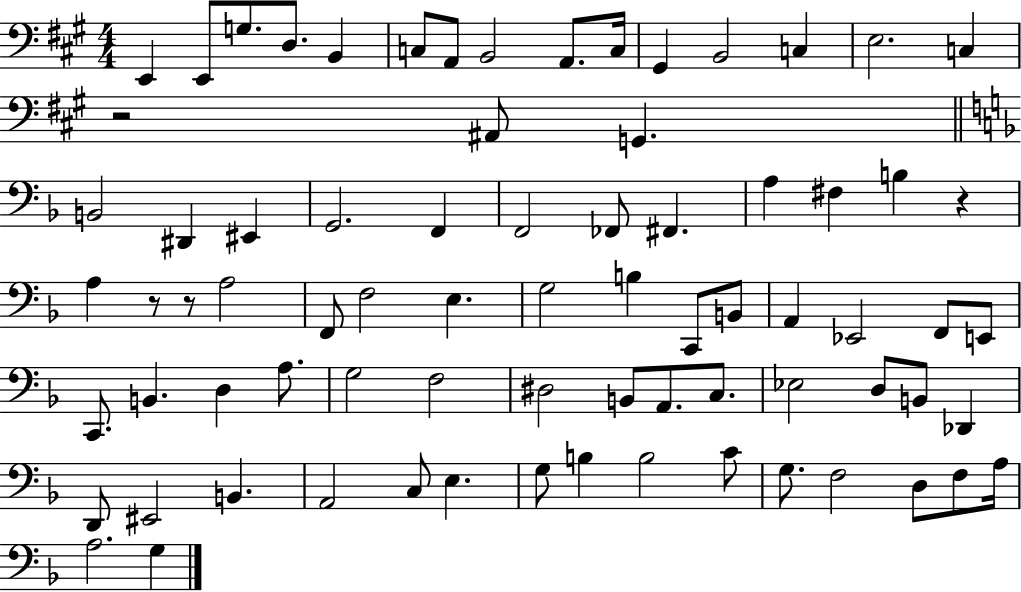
E2/q E2/e G3/e. D3/e. B2/q C3/e A2/e B2/h A2/e. C3/s G#2/q B2/h C3/q E3/h. C3/q R/h A#2/e G2/q. B2/h D#2/q E#2/q G2/h. F2/q F2/h Fb2/e F#2/q. A3/q F#3/q B3/q R/q A3/q R/e R/e A3/h F2/e F3/h E3/q. G3/h B3/q C2/e B2/e A2/q Eb2/h F2/e E2/e C2/e. B2/q. D3/q A3/e. G3/h F3/h D#3/h B2/e A2/e. C3/e. Eb3/h D3/e B2/e Db2/q D2/e E#2/h B2/q. A2/h C3/e E3/q. G3/e B3/q B3/h C4/e G3/e. F3/h D3/e F3/e A3/s A3/h. G3/q